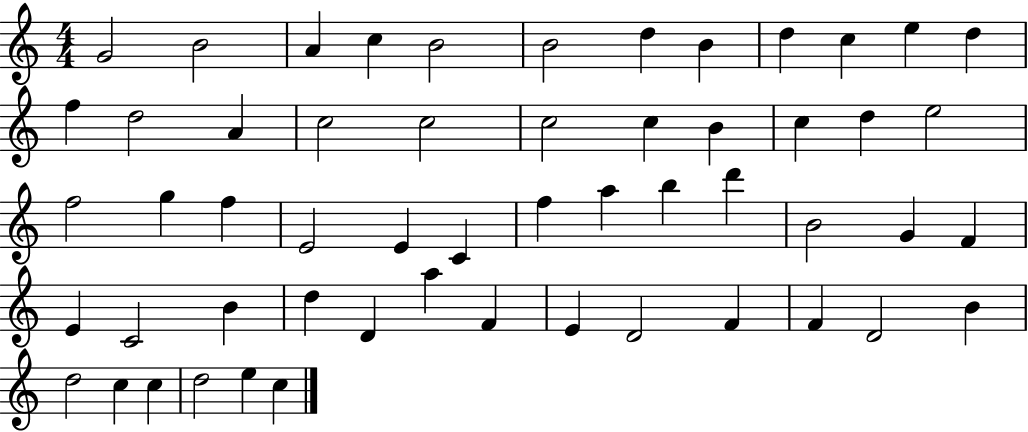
X:1
T:
M:4/4
L:1/8
K:C
G4 B4 | A2 c2 B4 | B4 d2 B2 | d2 c2 e2 d2 |
f2 d4 A2 | c4 c4 | c4 c2 B2 | c2 d2 e4 |
f4 g2 f2 | E4 E2 C2 | f2 a2 b2 d'2 | B4 G2 F2 |
E2 C4 B2 | d2 D2 a2 F2 | E2 D4 F2 | F2 D4 B2 |
d4 c2 c2 | d4 e2 c2 |]